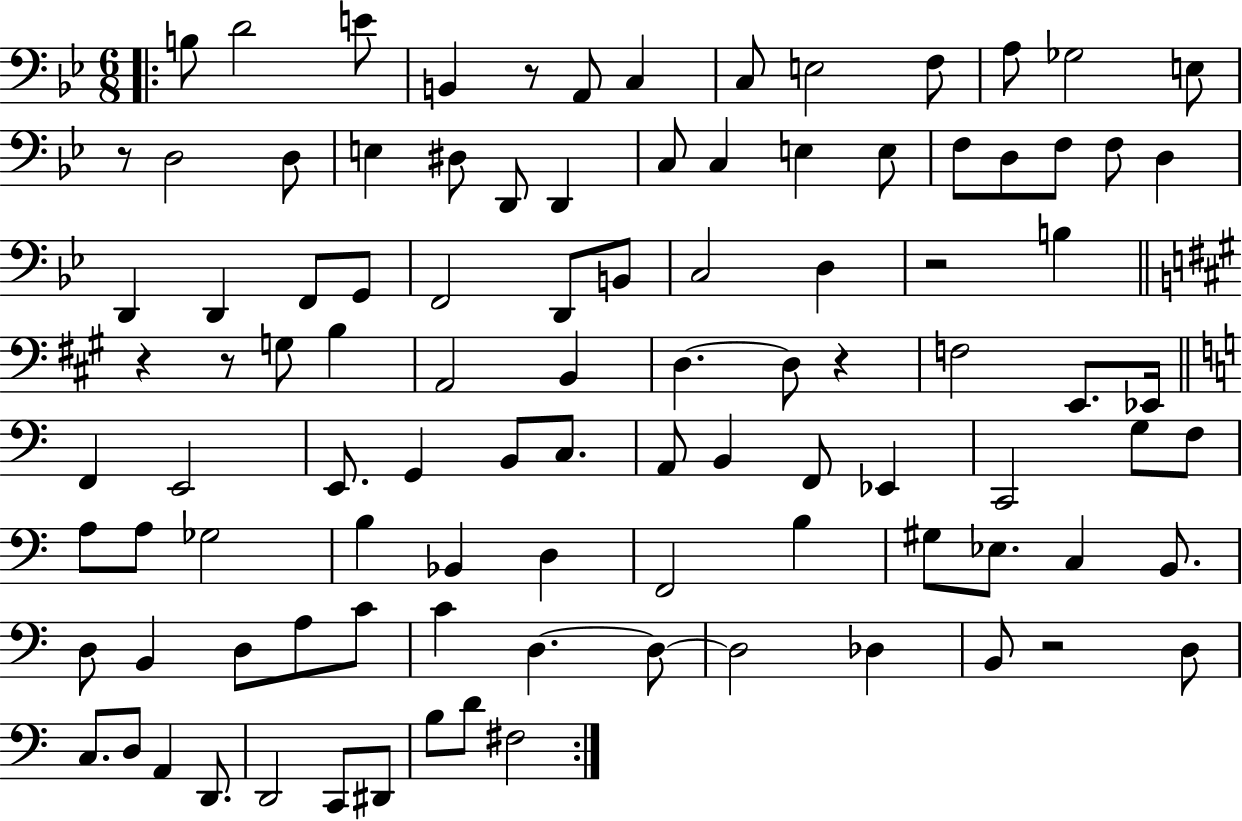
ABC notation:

X:1
T:
M:6/8
L:1/8
K:Bb clef=bass
|: =B, D4 =E | =B,,2 z A,, C,2 | C, =E,4 F, | A, _G,4 =E, |
z D,4 D, | =E,2 ^D, =D,, =D,,2 | C, C,2 =E,2 =E, | F, D, F, F, D,2 |
D,,2 D,,2 F,, G,, | F,,4 D,, =B,, | C,4 D,2 | z4 =B,2 ||
K:A clef=bass
z2 z =G, B,2 | A,,4 B,,2 | D,3- D, z2 | =F,4 E,,3/2 _E,,/2 ||
K:C clef=bass
F,,2 E,,4 | E,,3/2 G,,2 B,, C,3/2 | A,, B,,2 F,, _E,,2 | C,,4 G, F, |
A, A, _G,4 | B,2 _B,,2 D,2 | F,,4 B,2 | ^G, _E,3/2 C,2 B,,3/2 |
D, B,,2 D, A, C | C2 D,3- D,- | D,4 _D,2 | B,, z4 D, |
C,3/2 D, A,,2 D,,3/2 | D,,4 C,, ^D,, | B, D ^F,4 :|